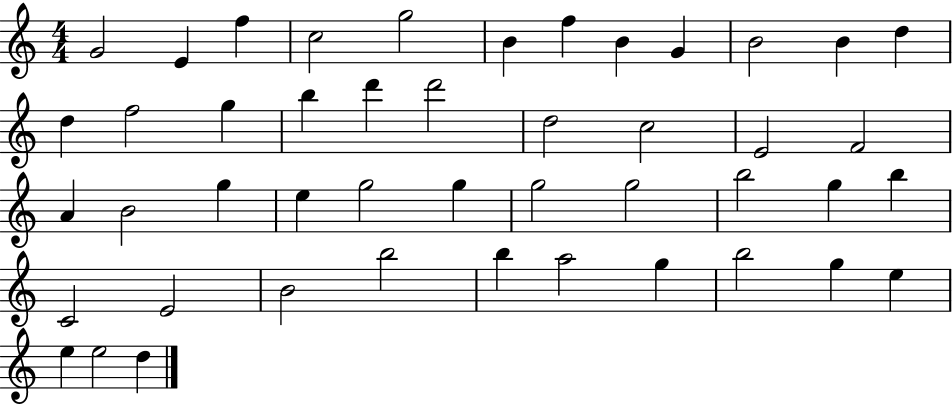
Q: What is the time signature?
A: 4/4